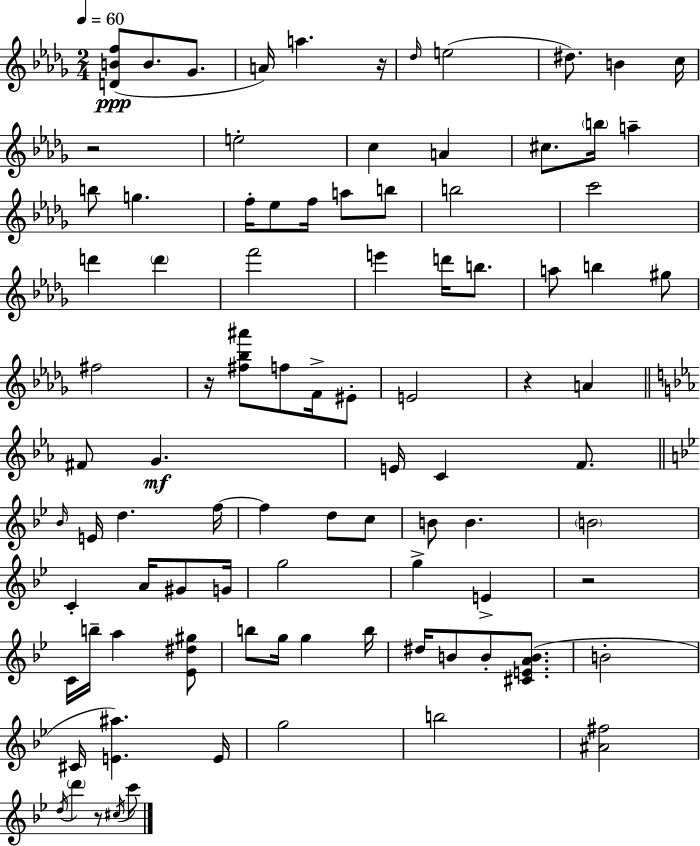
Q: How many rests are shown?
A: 6